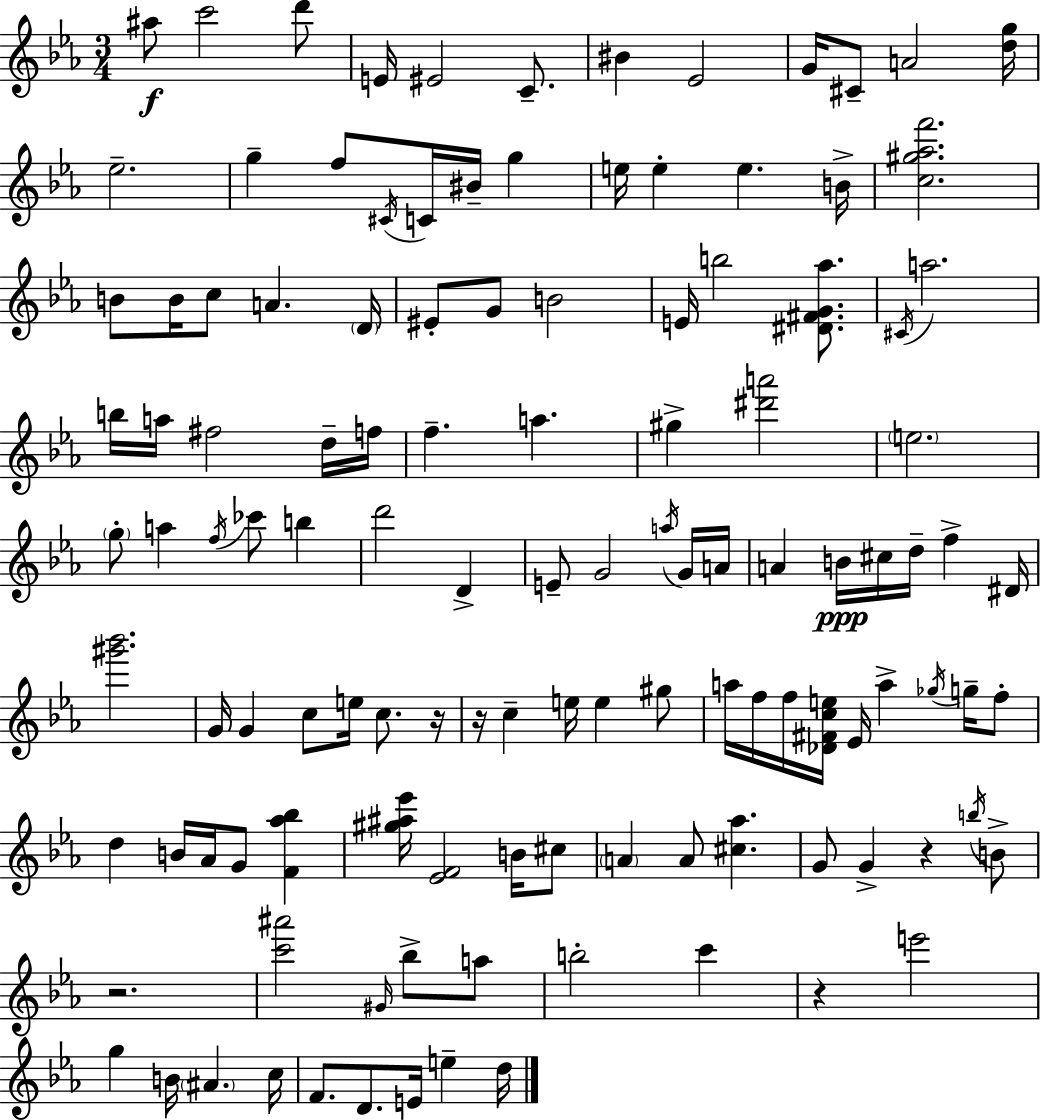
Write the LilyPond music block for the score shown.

{
  \clef treble
  \numericTimeSignature
  \time 3/4
  \key ees \major
  ais''8\f c'''2 d'''8 | e'16 eis'2 c'8.-- | bis'4 ees'2 | g'16 cis'8-- a'2 <d'' g''>16 | \break ees''2.-- | g''4-- f''8 \acciaccatura { cis'16 } c'16 bis'16-- g''4 | e''16 e''4-. e''4. b'16-> | <c'' gis'' aes'' f'''>2. | \break b'8 b'16 c''8 a'4. \parenthesize d'16 | eis'8-. g'8 b'2 | e'16 b''2 <dis' fis' g' aes''>8. | \acciaccatura { cis'16 } a''2. | \break b''16 a''16 fis''2 d''16-- f''16 | f''4.-- a''4. | gis''4-> <dis''' a'''>2 | \parenthesize e''2. | \break \parenthesize g''8-. a''4 \acciaccatura { f''16 } ces'''8 b''4 | d'''2 d'4-> | e'8-- g'2 \acciaccatura { a''16 } g'16 a'16 | a'4 b'16\ppp cis''16 d''16-- f''4-> dis'16 | \break <gis''' bes'''>2. | g'16 g'4 c''8 e''16 c''8. r16 | r16 c''4-- e''16 e''4 gis''8 | a''16 f''16 f''16 <des' fis' c'' e''>16 ees'16 a''4-> \acciaccatura { ges''16 } g''16-- f''8-. | \break d''4 b'16 aes'16 g'8 <f' aes'' bes''>4 | <gis'' ais'' ees'''>16 <ees' f'>2 b'16 cis''8 | \parenthesize a'4 a'8 <cis'' aes''>4. | g'8 g'4-> r4 \acciaccatura { b''16 } b'8-> | \break r2. | <c''' ais'''>2 \grace { gis'16 } bes''8-> a''8 | b''2-. c'''4 | r4 e'''2 | \break g''4 b'16 \parenthesize ais'4. c''16 | f'8. d'8. e'16 e''4-- d''16 | \bar "|."
}